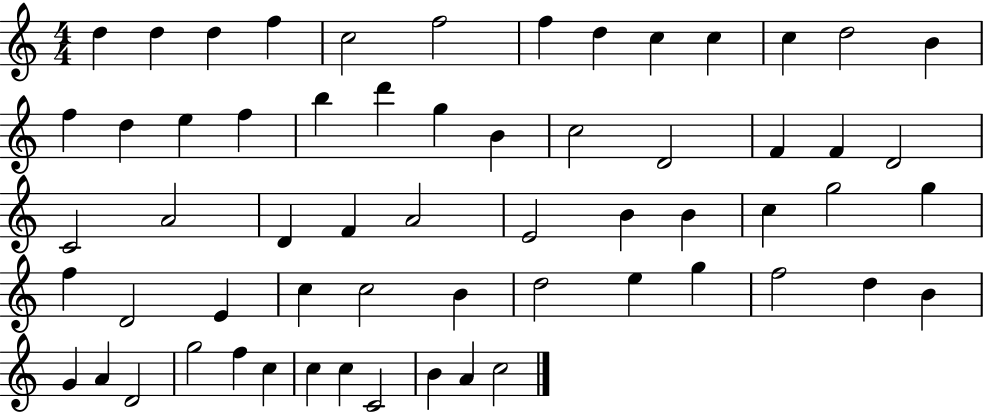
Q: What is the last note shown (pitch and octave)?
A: C5